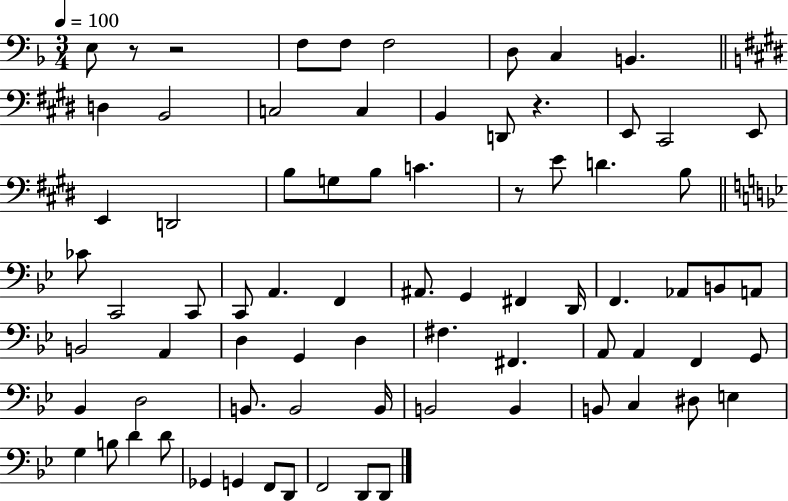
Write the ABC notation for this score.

X:1
T:
M:3/4
L:1/8
Q:1/4=100
K:F clef=bass
E, z z4 | F, F, F,4 | D, C,2 =B,,3 ||
K:E clef=bass
=D,2 B,,4 | =C,4 =C,2 | B,,2 =D,, z3 | E,, C,,4 E,, |
E,,2 =D,,4 | B, =G, B, =C3 | z E =D3 B, ||
K:Gm clef=bass
_C =C,,4 =C,, | C,, A,,3 F,,2 | ^A,,3/2 G,,2 ^F,,2 D,,/2 | F,,3 _A,, =B,, =A,, |
=B,,4 A,,2 | D,2 G,,2 D,2 | ^F,3 ^F,,3 | A,, A,,2 F,,2 G,, |
B,,2 D,4 | =B,,3/2 =B,,4 =B,,/2 | =B,,4 =B,,2 | =B,, C,2 ^D, =E,2 |
G,2 =B, D2 D | _G,,2 =G,,2 F,, D,, | F,,4 D,, D,, |]